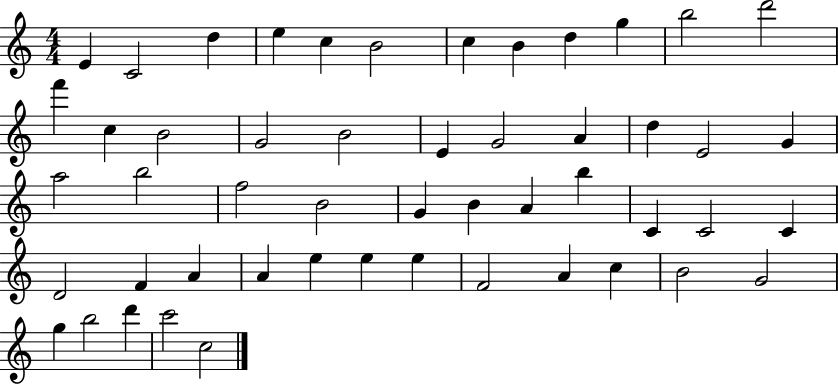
X:1
T:
M:4/4
L:1/8
K:C
E2 C4 d2 | e2 c2 B4 | c2 B2 d2 g2 | b4 d'4 |
f'2 c2 B4 | G4 B4 | E2 G4 A2 | d2 E4 G2 |
a4 b4 | f4 B4 | G2 B2 A2 b2 | C2 C4 C2 |
D4 F2 A2 | A2 e2 e2 e2 | F4 A2 c2 | B4 G4 |
g2 b4 d'2 | c'4 c4 |]